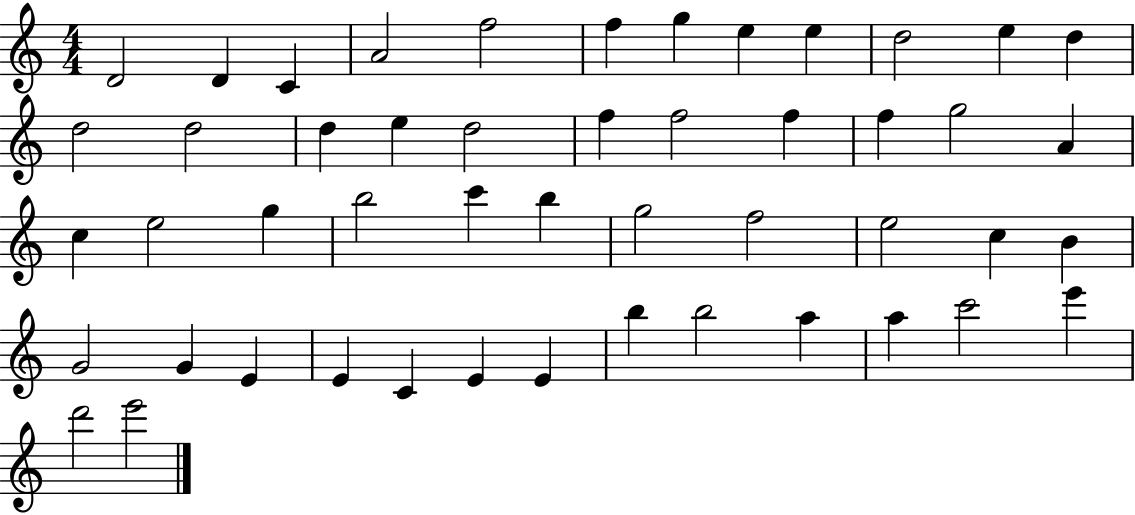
D4/h D4/q C4/q A4/h F5/h F5/q G5/q E5/q E5/q D5/h E5/q D5/q D5/h D5/h D5/q E5/q D5/h F5/q F5/h F5/q F5/q G5/h A4/q C5/q E5/h G5/q B5/h C6/q B5/q G5/h F5/h E5/h C5/q B4/q G4/h G4/q E4/q E4/q C4/q E4/q E4/q B5/q B5/h A5/q A5/q C6/h E6/q D6/h E6/h